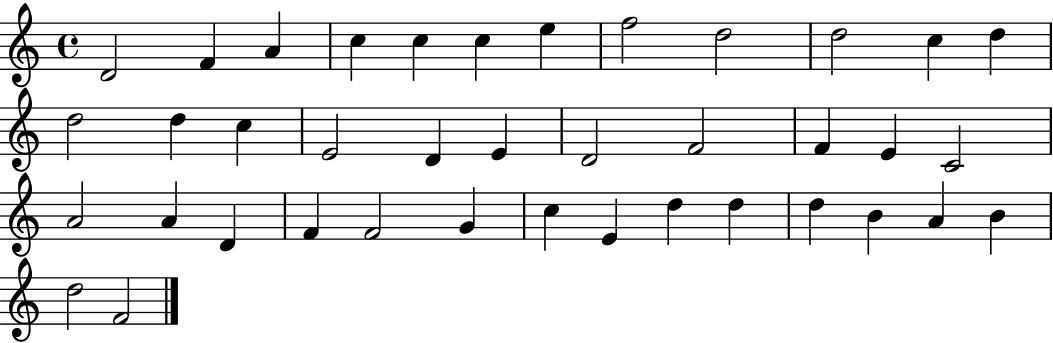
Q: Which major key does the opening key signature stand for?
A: C major